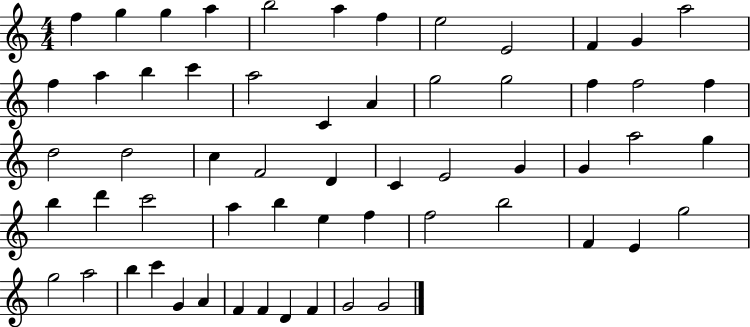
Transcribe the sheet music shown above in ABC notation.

X:1
T:
M:4/4
L:1/8
K:C
f2 g2 g2 a2 | b4 a2 f2 | e4 E4 | F2 G2 a4 |
f2 a2 b2 c'2 | a4 C2 A2 | g4 g4 | f2 f4 f2 |
d4 d4 | c2 F4 D2 | C2 E4 G2 | G2 a4 g2 |
b2 d'2 c'4 | a2 b2 e2 f2 | f4 b4 | F2 E2 g4 |
g4 a4 | b2 c'2 G2 A2 | F2 F2 D2 F2 | G4 G4 |]